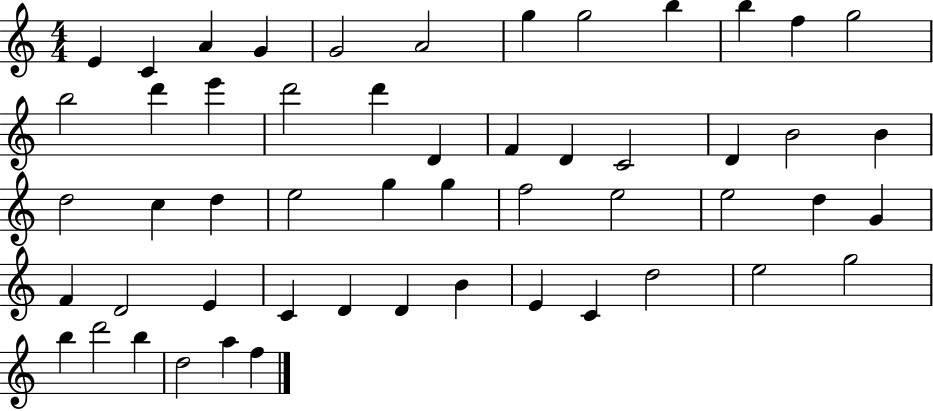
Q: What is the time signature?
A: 4/4